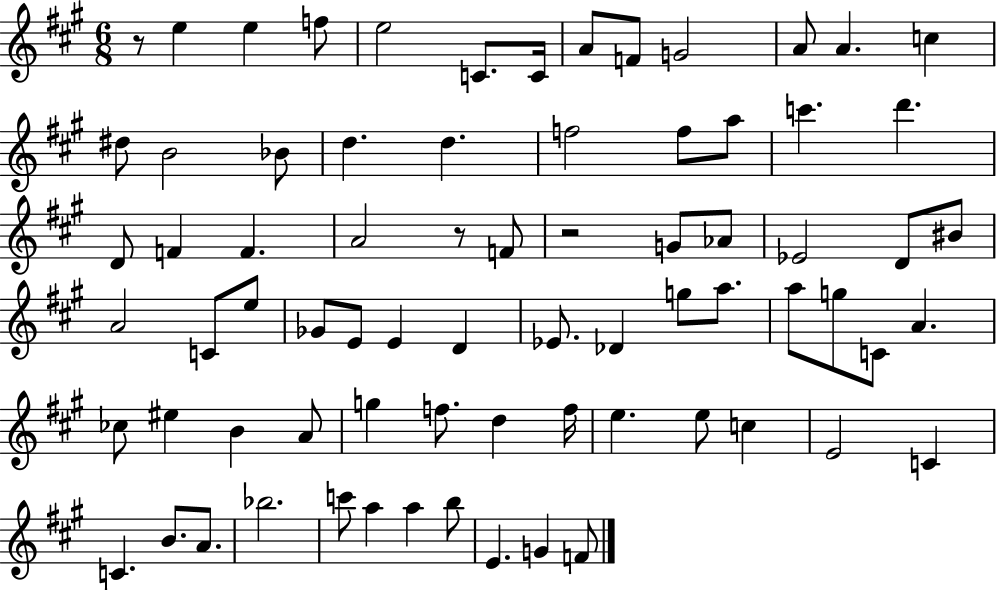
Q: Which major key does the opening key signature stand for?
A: A major